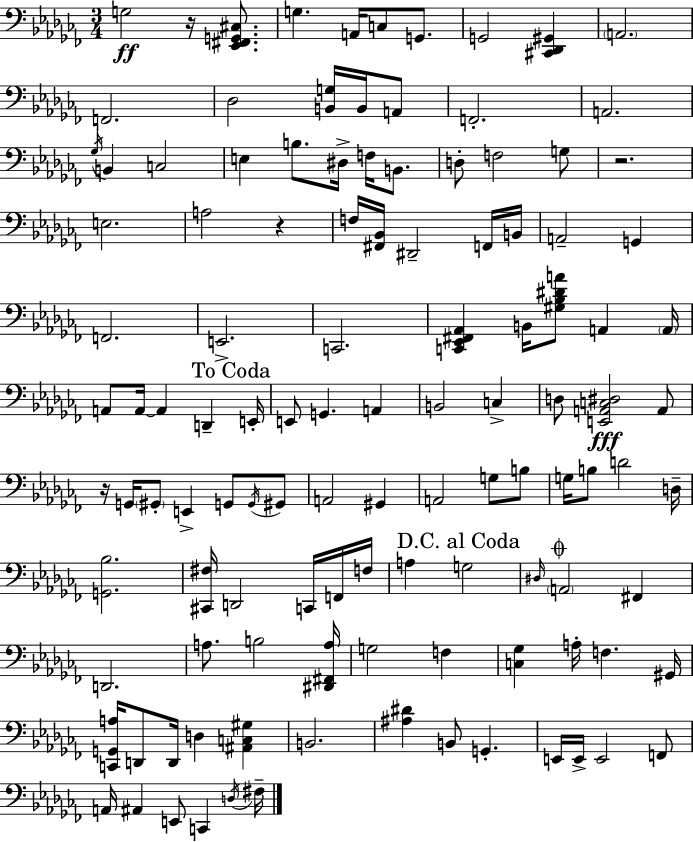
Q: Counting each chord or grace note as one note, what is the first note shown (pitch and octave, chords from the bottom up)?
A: G3